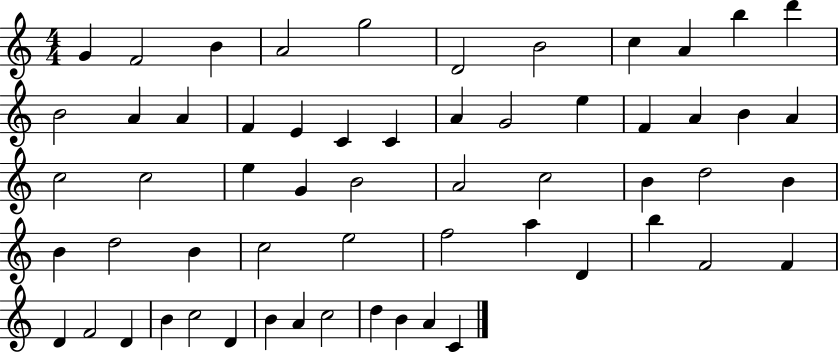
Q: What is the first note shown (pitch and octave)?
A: G4